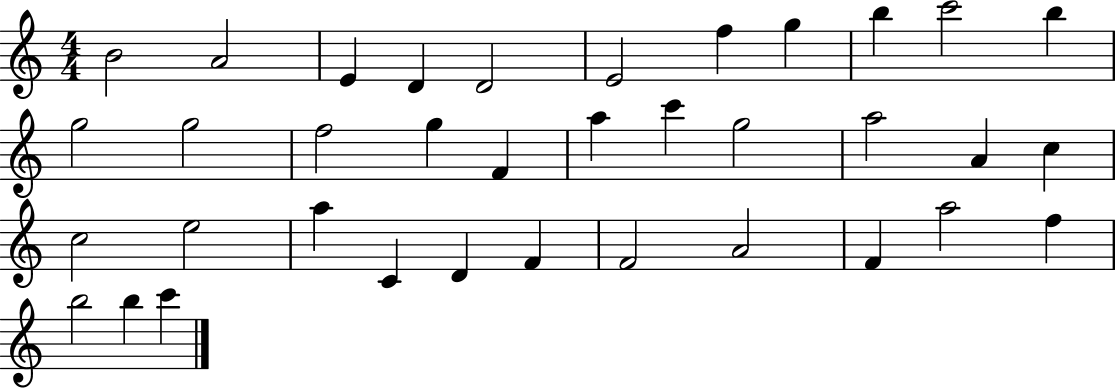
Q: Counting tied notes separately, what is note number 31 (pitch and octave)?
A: F4